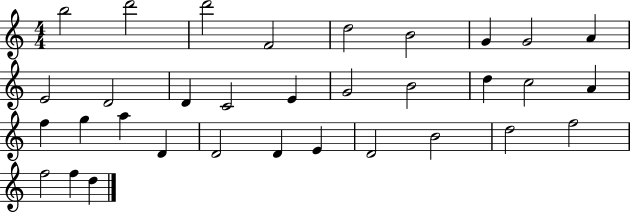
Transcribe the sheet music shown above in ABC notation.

X:1
T:
M:4/4
L:1/8
K:C
b4 d'4 | d'4 F4 | d4 B4 | G2 G4 A2 |
E4 D4 | D2 C4 E2 | G4 B4 | d2 c4 A2 |
f2 g2 a2 D2 | D4 D2 E2 | D4 B4 | d4 f4 |
f4 f2 d2 |]